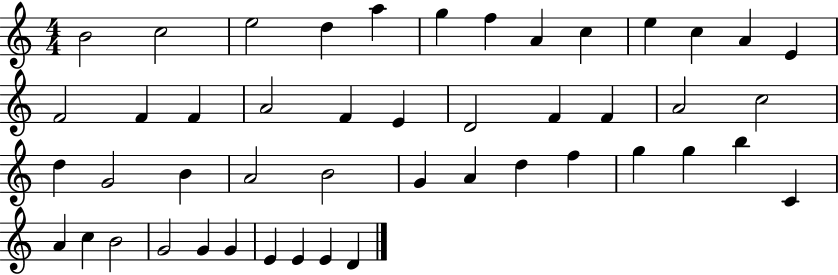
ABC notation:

X:1
T:
M:4/4
L:1/8
K:C
B4 c4 | e4 d2 a2 | g2 f2 A2 c2 | e2 c2 A2 E2 |
F4 F2 F2 | A4 F2 E2 | D4 F2 F2 | A4 c4 |
d2 G4 B2 | A4 B4 | G2 A2 d2 f2 | g2 g2 b2 C2 |
A2 c2 B4 | G4 G2 G2 | E2 E2 E2 D2 |]